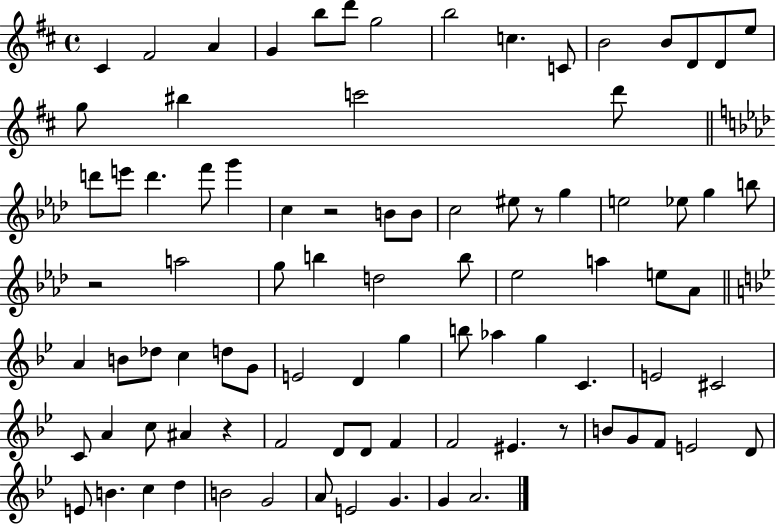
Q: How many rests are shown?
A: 5